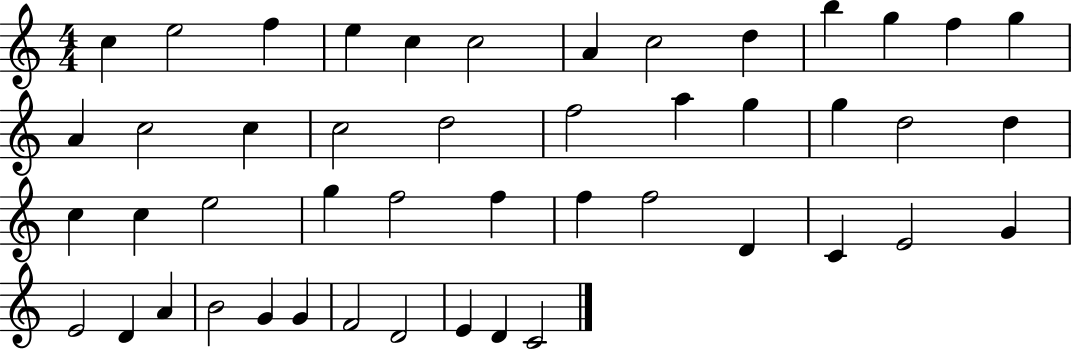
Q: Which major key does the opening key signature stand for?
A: C major